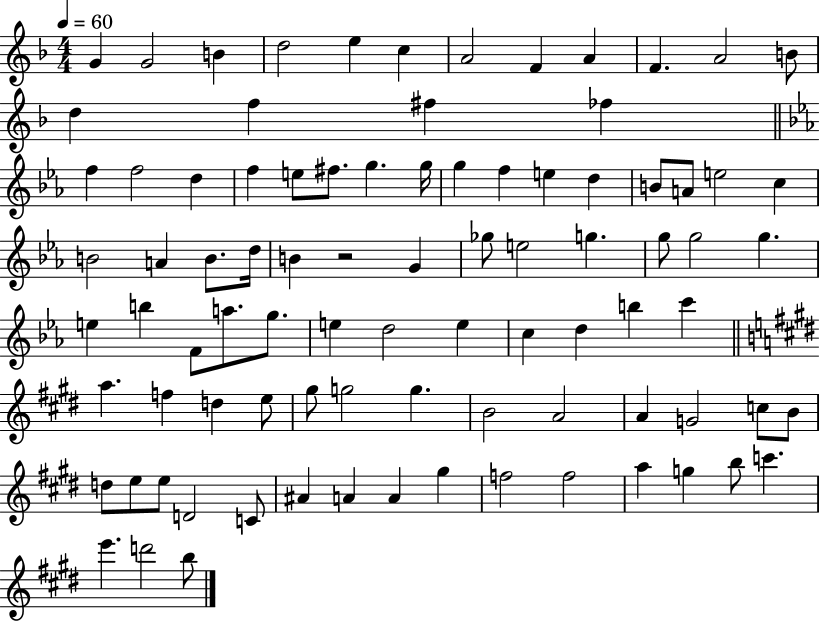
X:1
T:
M:4/4
L:1/8
Q:1/4=60
K:F
G2 G4 =B2 | d4 e2 c2 | A4 F2 A2 | F3 A4 =B |
d2 f2 ^f2 _f2 ||
K:Eb
f2 f4 d2 | f2 =e ^f3/2 g3 g/2 | g2 f2 =e2 d2 | =B =A =e4 c2 |
=B4 =A2 =B3/2 d/2 | =B2 z4 G2 | _g =e4 =g3 | g g4 g3 |
=e2 =b2 F =a3/2 g3/2 | =e2 d4 =e2 | c2 d2 =b2 c'2 ||
K:E
a3 =f2 =d2 e | g =g4 =g3 | B4 A4 | A2 =G4 =c B |
=d e e =D4 =C | ^A2 =A2 =A2 g2 | =f4 =f4 | a2 =g2 b =c'3 |
e'3 =d'4 b |]